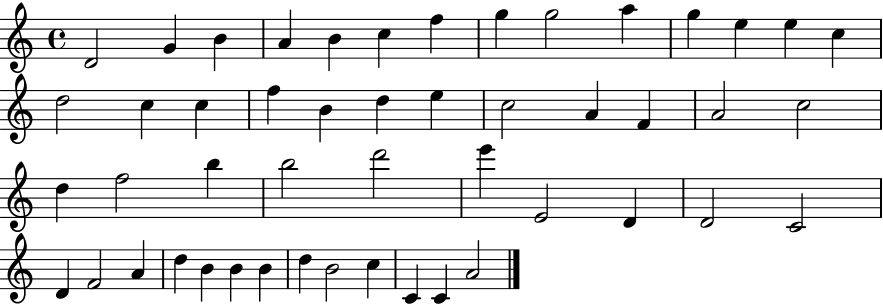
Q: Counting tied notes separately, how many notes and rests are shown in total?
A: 49